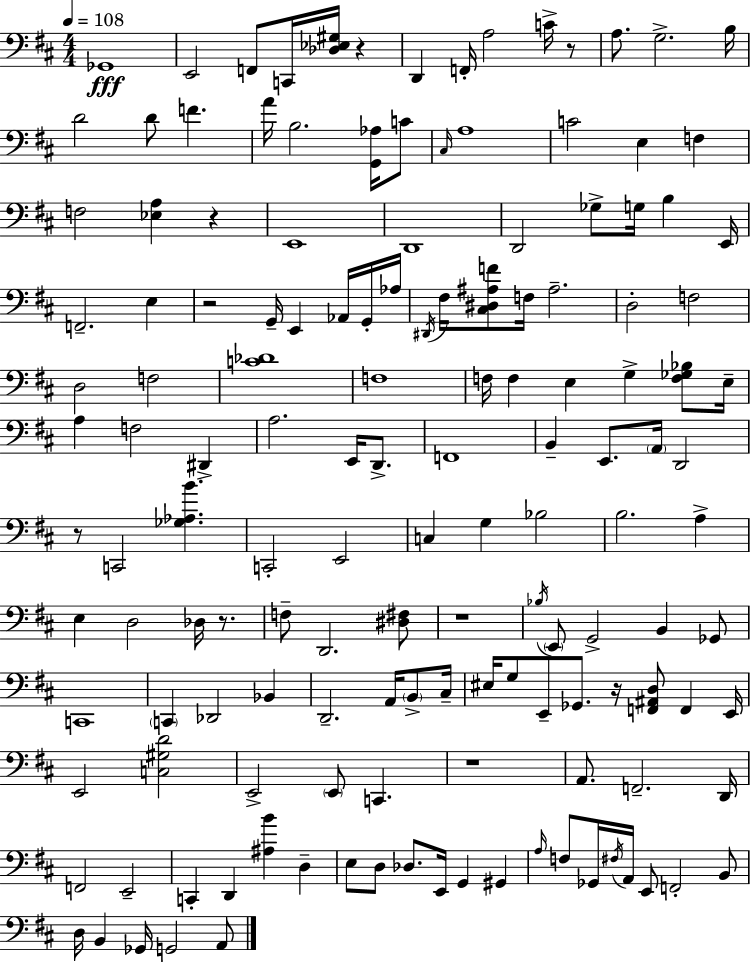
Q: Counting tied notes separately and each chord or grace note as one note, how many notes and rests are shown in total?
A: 145